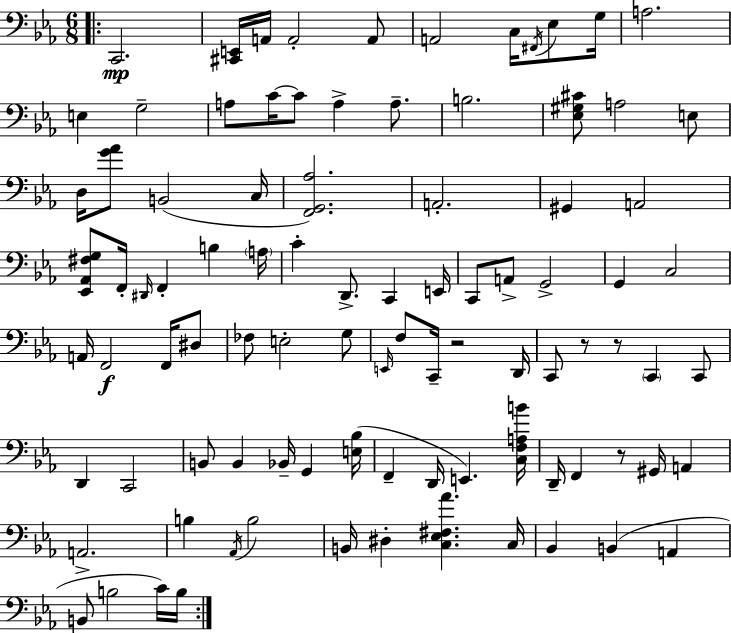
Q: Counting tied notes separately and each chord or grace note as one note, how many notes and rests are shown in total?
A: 93